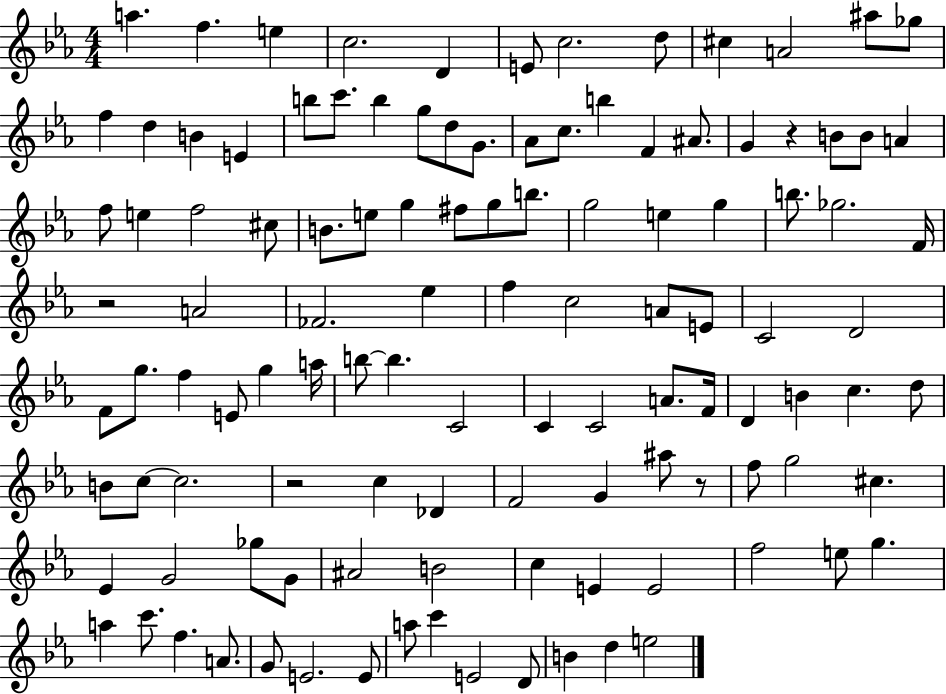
{
  \clef treble
  \numericTimeSignature
  \time 4/4
  \key ees \major
  a''4. f''4. e''4 | c''2. d'4 | e'8 c''2. d''8 | cis''4 a'2 ais''8 ges''8 | \break f''4 d''4 b'4 e'4 | b''8 c'''8. b''4 g''8 d''8 g'8. | aes'8 c''8. b''4 f'4 ais'8. | g'4 r4 b'8 b'8 a'4 | \break f''8 e''4 f''2 cis''8 | b'8. e''8 g''4 fis''8 g''8 b''8. | g''2 e''4 g''4 | b''8. ges''2. f'16 | \break r2 a'2 | fes'2. ees''4 | f''4 c''2 a'8 e'8 | c'2 d'2 | \break f'8 g''8. f''4 e'8 g''4 a''16 | b''8~ b''4. c'2 | c'4 c'2 a'8. f'16 | d'4 b'4 c''4. d''8 | \break b'8 c''8~ c''2. | r2 c''4 des'4 | f'2 g'4 ais''8 r8 | f''8 g''2 cis''4. | \break ees'4 g'2 ges''8 g'8 | ais'2 b'2 | c''4 e'4 e'2 | f''2 e''8 g''4. | \break a''4 c'''8. f''4. a'8. | g'8 e'2. e'8 | a''8 c'''4 e'2 d'8 | b'4 d''4 e''2 | \break \bar "|."
}